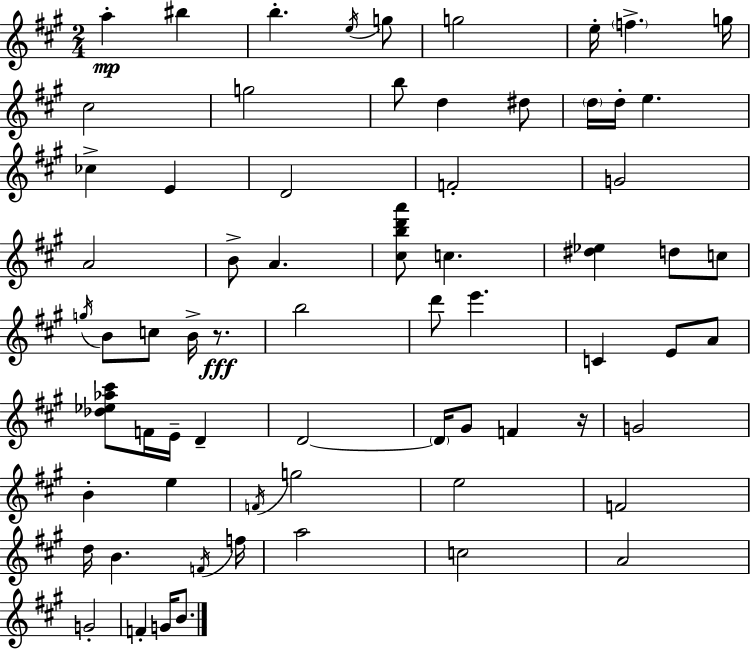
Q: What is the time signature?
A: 2/4